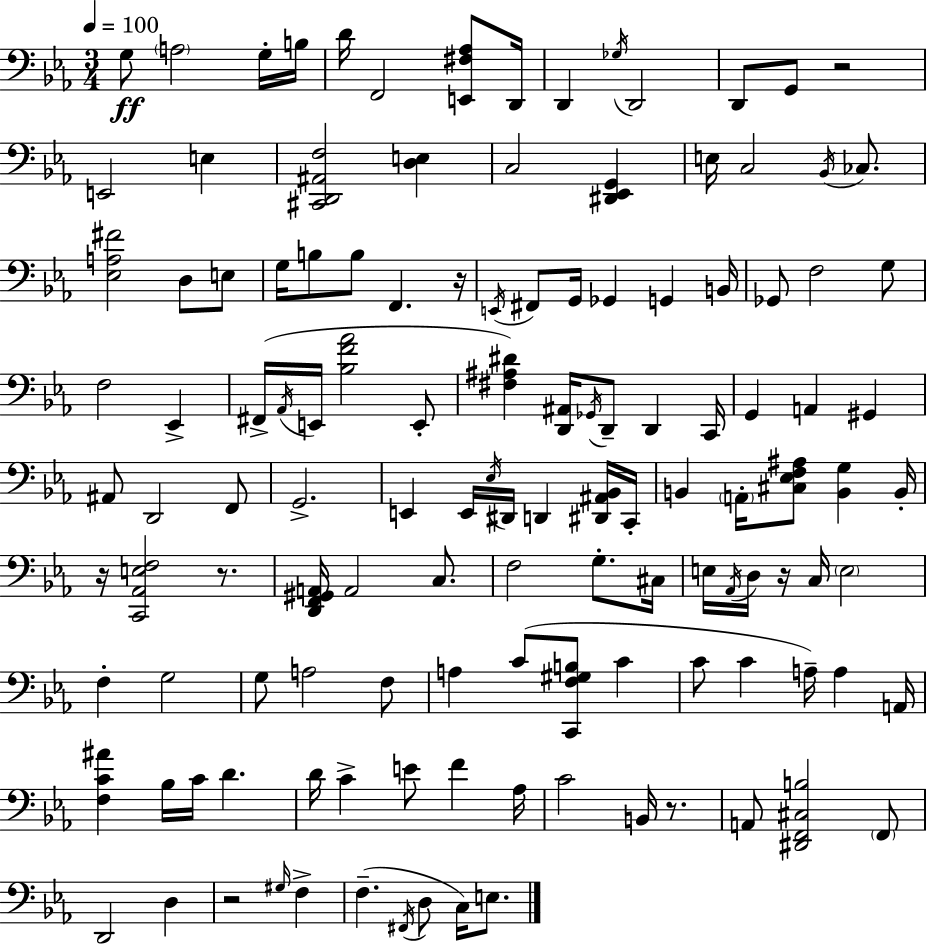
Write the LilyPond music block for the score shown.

{
  \clef bass
  \numericTimeSignature
  \time 3/4
  \key c \minor
  \tempo 4 = 100
  g8\ff \parenthesize a2 g16-. b16 | d'16 f,2 <e, fis aes>8 d,16 | d,4 \acciaccatura { ges16 } d,2 | d,8 g,8 r2 | \break e,2 e4 | <cis, d, ais, f>2 <d e>4 | c2 <dis, ees, g,>4 | e16 c2 \acciaccatura { bes,16 } ces8. | \break <ees a fis'>2 d8 e8 | g16 b8 b8 f,4. r16 | \acciaccatura { e,16 } fis,8 g,16 ges,4 g,4 b,16 | ges,8 f2 g8 | \break f2 ees,4-> | fis,16->( \acciaccatura { aes,16 } e,16 <bes f' aes'>2 e,8-. | <fis ais dis'>4) <d, ais,>16 \acciaccatura { ges,16 } d,8-- d,4 c,16 | g,4 a,4 gis,4 | \break ais,8 d,2 f,8 | g,2.-> | e,4 e,16 \acciaccatura { ees16 } dis,16 d,4 <dis, ais, bes,>16 c,16-. | b,4 \parenthesize a,16-. <cis ees f ais>8 <b, g>4 b,16-. | \break r16 <c, aes, e f>2 r8. | <d, f, gis, a,>16 a,2 c8. | f2 g8.-. cis16 | e16 \acciaccatura { aes,16 } d16 r16 c16 \parenthesize e2 | \break f4-. g2 | g8 a2 f8 | a4 c'8( <c, f gis b>8 c'4 | c'8 c'4 a16--) a4 a,16 | \break <f c' ais'>4 bes16 c'16 d'4. | d'16 c'4-> e'8 f'4 aes16 | c'2 b,16 r8. | a,8 <dis, f, cis b>2 \parenthesize f,8 | \break d,2 d4 | r2 \grace { gis16 } f4-> | f4.--( \acciaccatura { fis,16 } d8 c16) e8. | \bar "|."
}